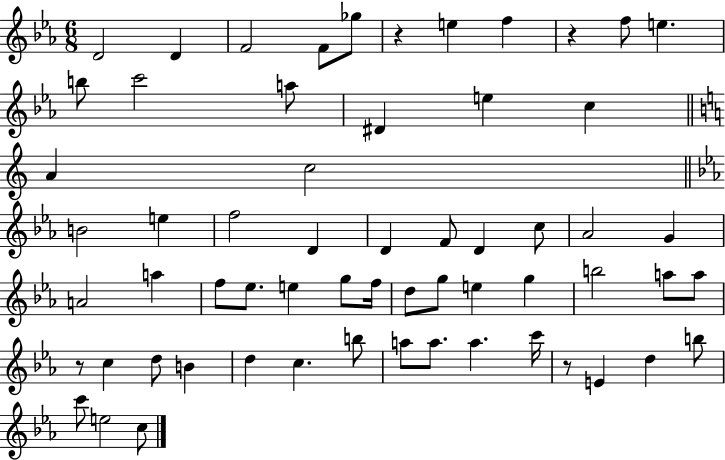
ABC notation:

X:1
T:
M:6/8
L:1/8
K:Eb
D4 D2 | F4 F _g | z2 =e2 f2 | z2 f =e3 |
=b c'4 =a | ^D2 =e2 c2 ||
K:C
A2 c4 ||
K:Cm
=B4 =e2 | f4 D2 | D2 F D2 c | A4 G2 |
=A4 =a2 | f e3/2 =e2 g f/2 | d g =e2 g2 | =b4 =a =a |
z c2 d =B2 | d2 c3 =b | =a =a3/2 =a3 c'/2 | z =E2 d2 =b |
c' =e4 c |]